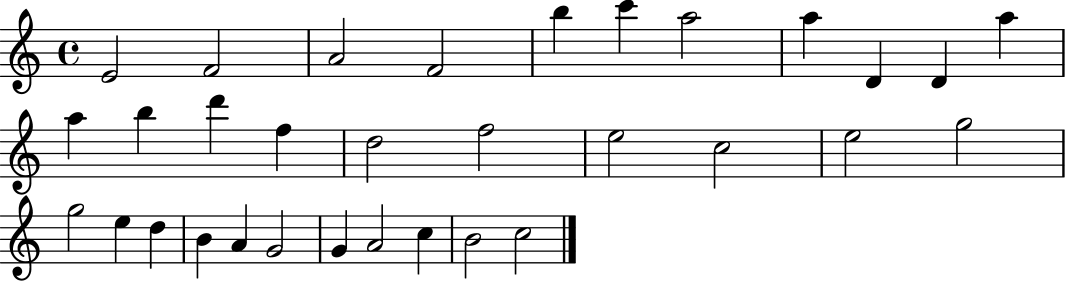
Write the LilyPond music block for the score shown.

{
  \clef treble
  \time 4/4
  \defaultTimeSignature
  \key c \major
  e'2 f'2 | a'2 f'2 | b''4 c'''4 a''2 | a''4 d'4 d'4 a''4 | \break a''4 b''4 d'''4 f''4 | d''2 f''2 | e''2 c''2 | e''2 g''2 | \break g''2 e''4 d''4 | b'4 a'4 g'2 | g'4 a'2 c''4 | b'2 c''2 | \break \bar "|."
}